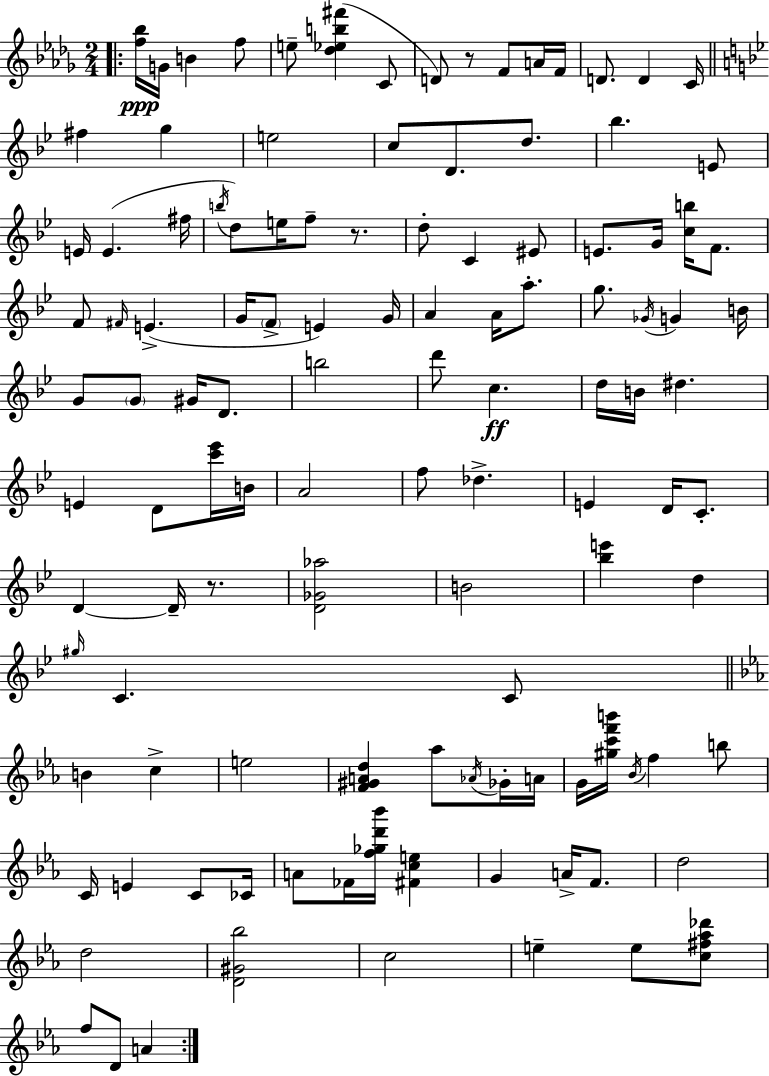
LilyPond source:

{
  \clef treble
  \numericTimeSignature
  \time 2/4
  \key bes \minor
  \repeat volta 2 { \bar ".|:" <f'' bes''>16\ppp g'16 b'4 f''8 | e''8-- <des'' ees'' b'' fis'''>4( c'8 | d'8) r8 f'8 a'16 f'16 | d'8. d'4 c'16 | \break \bar "||" \break \key g \minor fis''4 g''4 | e''2 | c''8 d'8. d''8. | bes''4. e'8 | \break e'16 e'4.( fis''16 | \acciaccatura { b''16 } d''8) e''16 f''8-- r8. | d''8-. c'4 eis'8 | e'8. g'16 <c'' b''>16 f'8. | \break f'8 \grace { fis'16 }( e'4.-> | g'16 \parenthesize f'8-> e'4) g'16 | a'4 a'16 a''8.-. | g''8. \acciaccatura { ges'16 } g'4 b'16 | \break g'8 \parenthesize g'8 gis'16 d'8. | b''2 | d'''8 c''4.\ff | d''16 b'16 dis''4. | \break e'4 d'8 <c''' ees'''>16 b'16 | a'2 | f''8 des''4.-> | e'4 d'16 c'8.-. | \break d'4~ d'16-- r8. | <d' ges' aes''>2 | b'2 | <bes'' e'''>4 d''4 | \break \grace { gis''16 } c'4. c'8 | \bar "||" \break \key ees \major b'4 c''4-> | e''2 | <f' gis' a' d''>4 aes''8 \acciaccatura { aes'16 } ges'16-. a'16 | g'16 <gis'' c''' f''' b'''>16 \acciaccatura { bes'16 } f''4 b''8 | \break c'16 e'4 c'8 ces'16 | a'8 fes'16 <f'' ges'' d''' bes'''>16 <fis' c'' e''>4 | g'4 a'16-> f'8. | d''2 | \break d''2 | <d' gis' bes''>2 | c''2 | e''4-- e''8 <c'' fis'' aes'' des'''>8 | \break f''8 d'8 a'4 | }
}